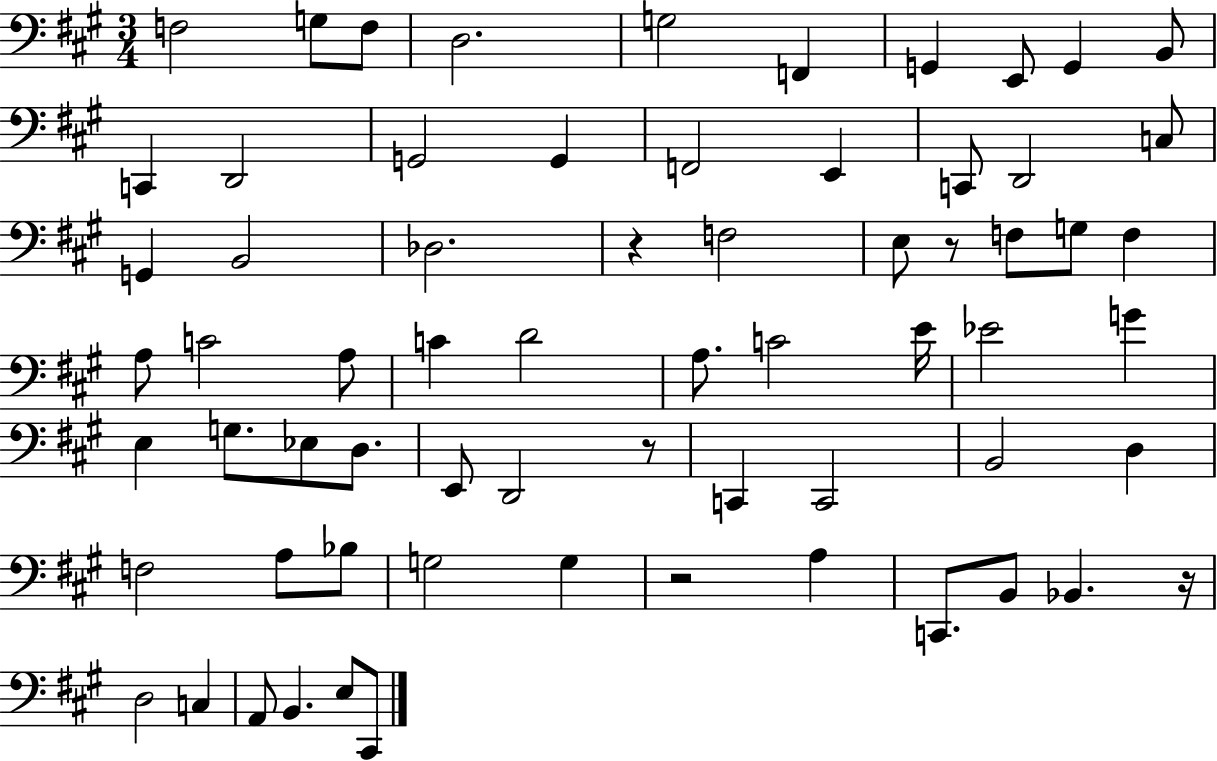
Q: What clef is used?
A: bass